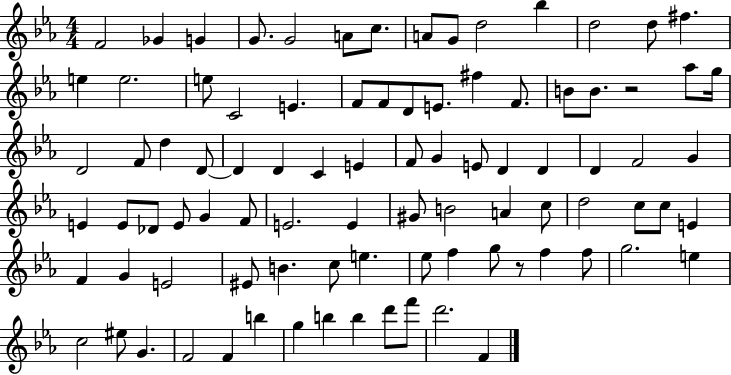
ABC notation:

X:1
T:
M:4/4
L:1/8
K:Eb
F4 _G2 =G2 | G3/2 G4 =A c3/2 | =A G d4 b2 | d4 d ^f3 |
=e2 =e6 | =e C4 =E3 | F F D =E3/2 ^f2 =F3/2 | =B =B3/2 z4 a g/2 |
D4 F d2 D- | D2 D2 C2 =E2 | F G2 =E D2 D2 | D2 F4 G2 |
=E2 =E _D =E G2 F | =E6 =E2 | ^G =B4 =A2 c | d4 c c =E2 |
F2 G2 =E4 | ^E =B3 c =e3 | e f2 g z f2 f | g6 =e2 |
c4 ^e G3 | F4 F2 =b2 | g2 =b2 =b2 d' f' | d'6 F2 |]